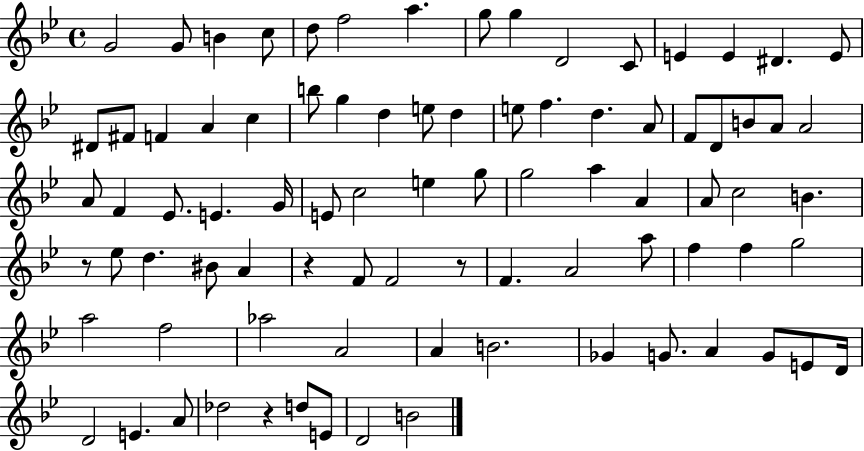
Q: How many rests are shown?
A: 4